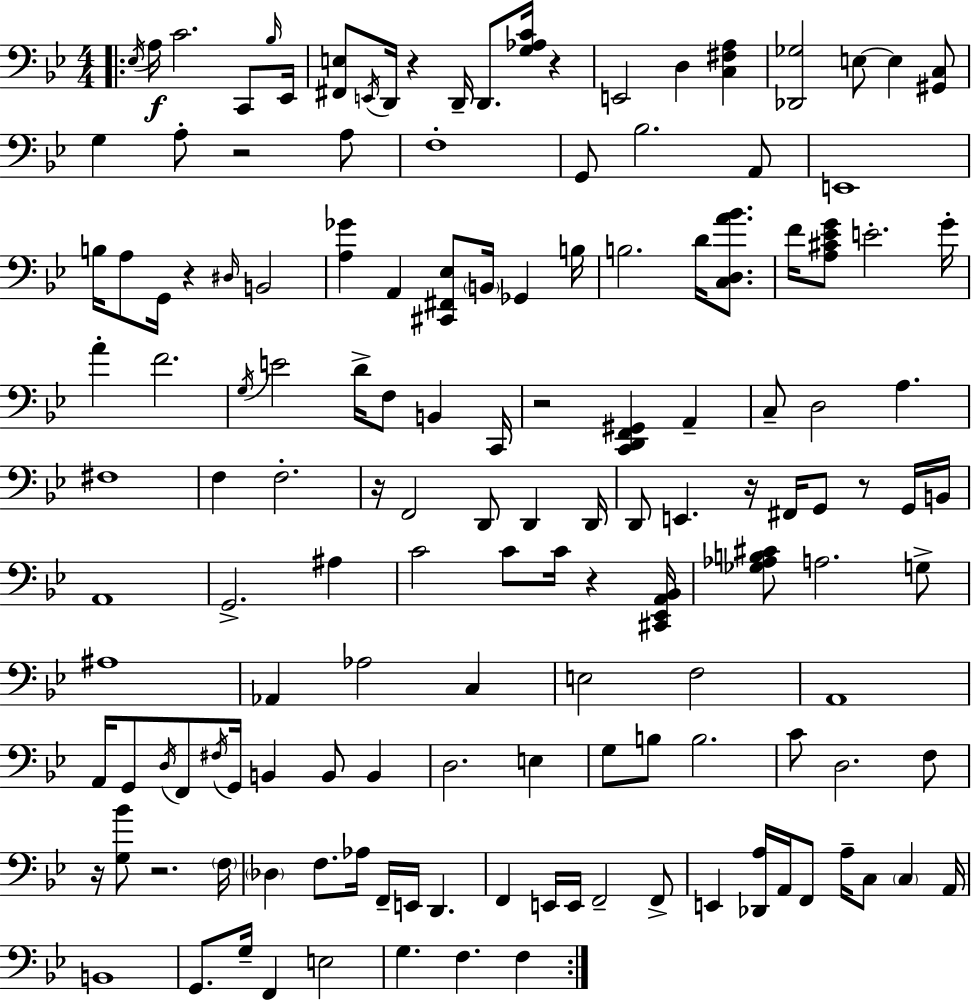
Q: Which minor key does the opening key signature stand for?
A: G minor